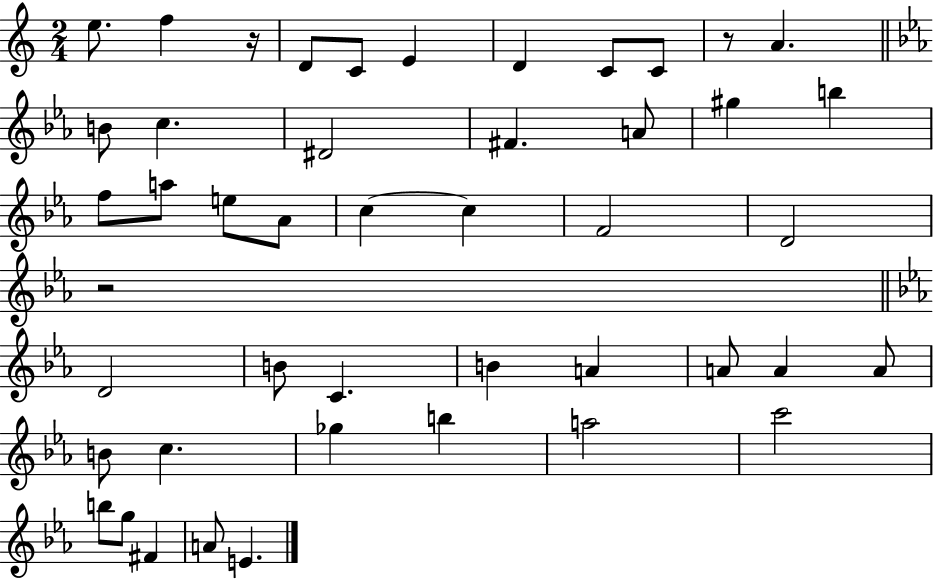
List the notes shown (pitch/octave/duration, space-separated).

E5/e. F5/q R/s D4/e C4/e E4/q D4/q C4/e C4/e R/e A4/q. B4/e C5/q. D#4/h F#4/q. A4/e G#5/q B5/q F5/e A5/e E5/e Ab4/e C5/q C5/q F4/h D4/h R/h D4/h B4/e C4/q. B4/q A4/q A4/e A4/q A4/e B4/e C5/q. Gb5/q B5/q A5/h C6/h B5/e G5/e F#4/q A4/e E4/q.